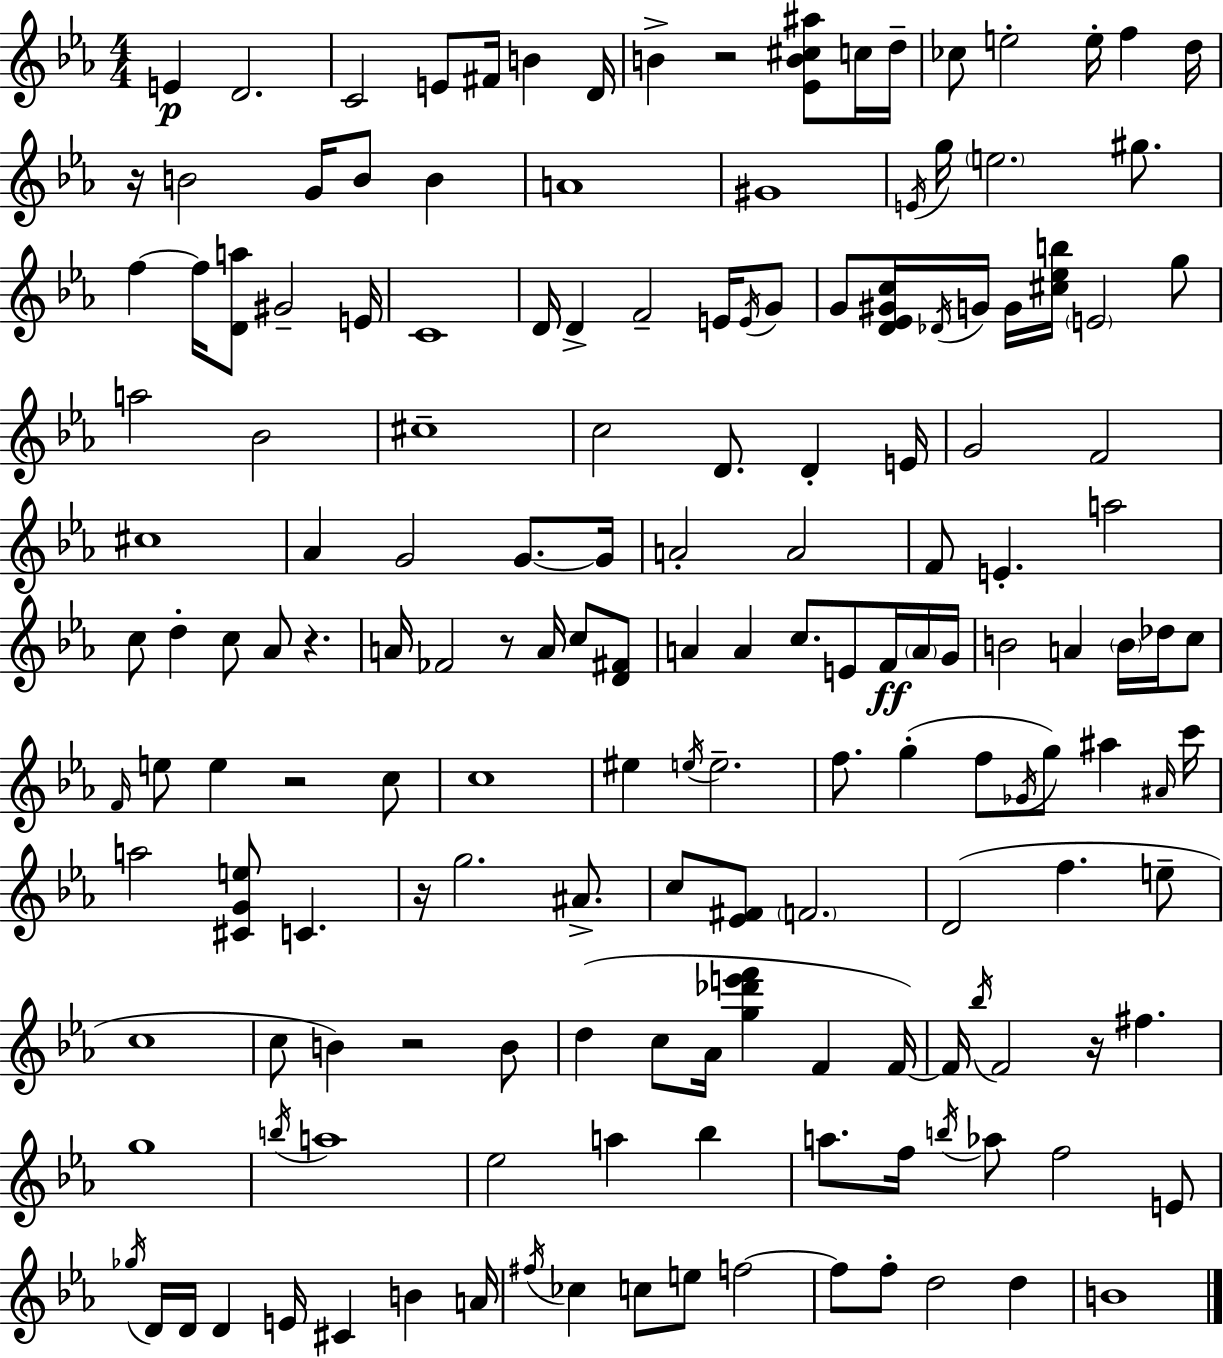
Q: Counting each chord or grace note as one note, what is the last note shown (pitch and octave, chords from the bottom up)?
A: B4